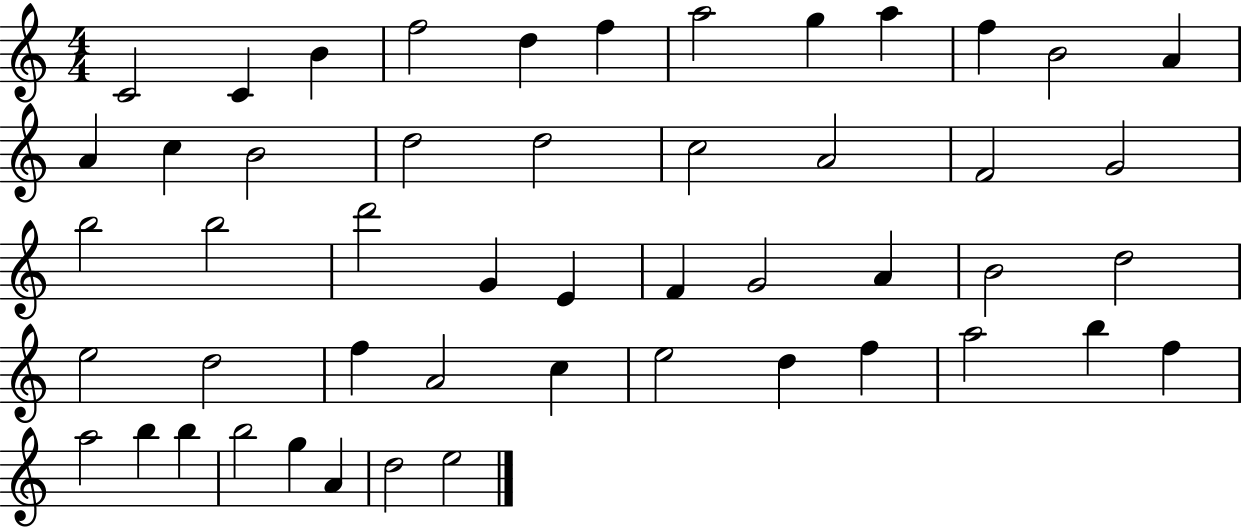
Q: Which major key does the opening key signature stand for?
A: C major